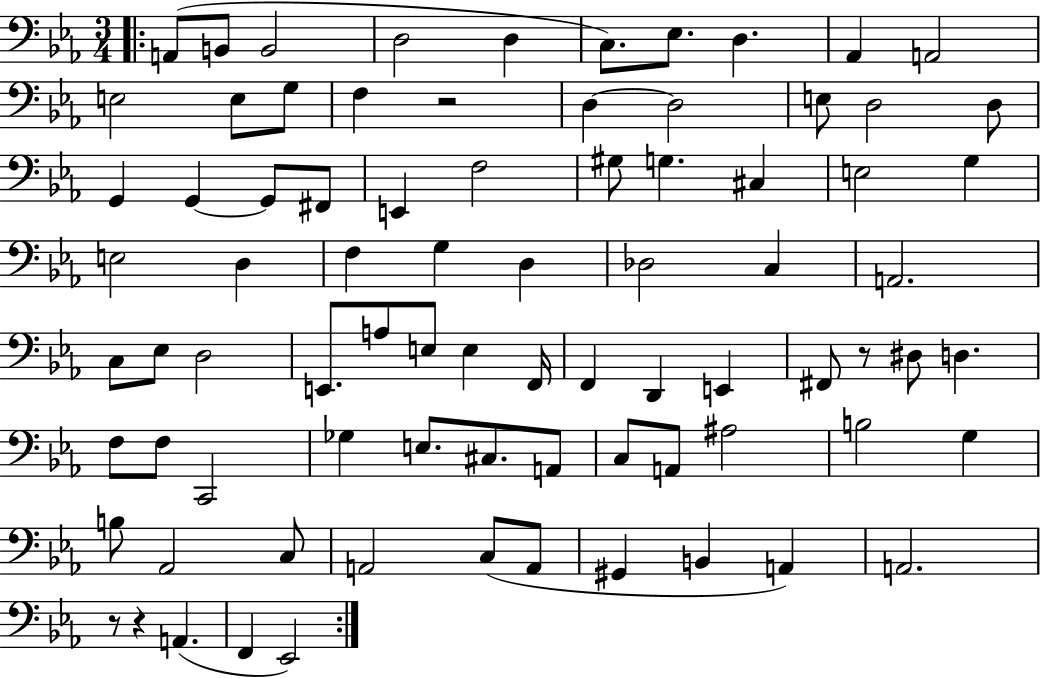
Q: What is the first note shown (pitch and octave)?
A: A2